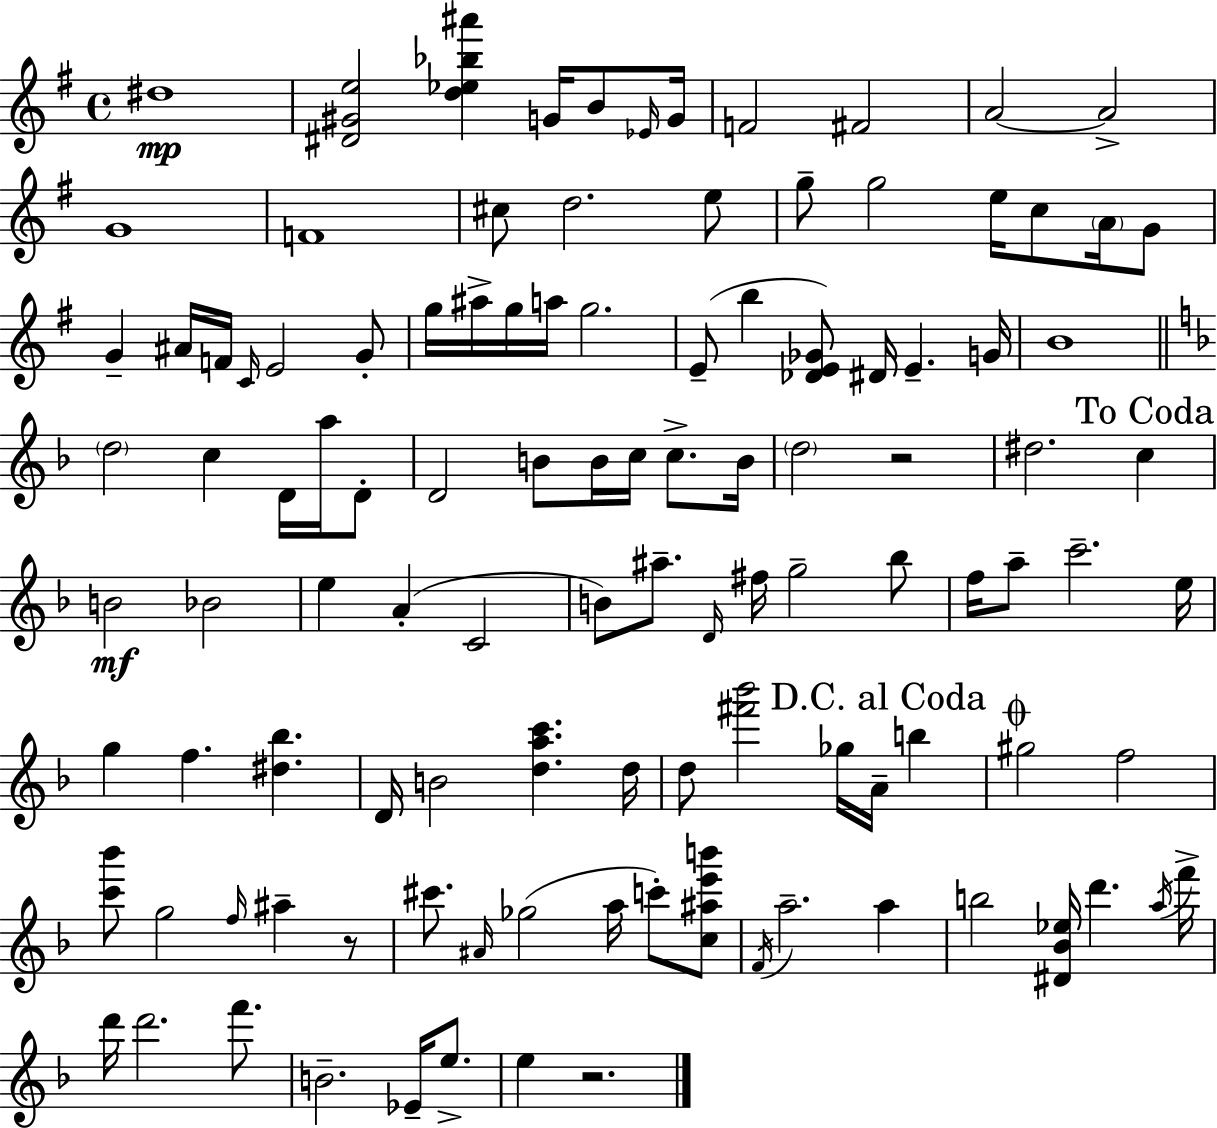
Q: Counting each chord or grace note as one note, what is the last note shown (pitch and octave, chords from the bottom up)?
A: E5